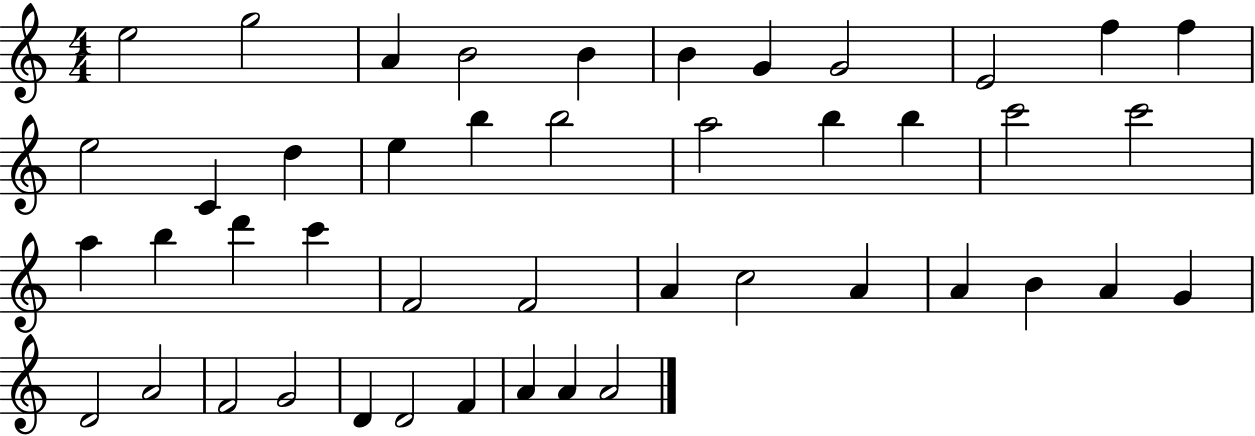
E5/h G5/h A4/q B4/h B4/q B4/q G4/q G4/h E4/h F5/q F5/q E5/h C4/q D5/q E5/q B5/q B5/h A5/h B5/q B5/q C6/h C6/h A5/q B5/q D6/q C6/q F4/h F4/h A4/q C5/h A4/q A4/q B4/q A4/q G4/q D4/h A4/h F4/h G4/h D4/q D4/h F4/q A4/q A4/q A4/h